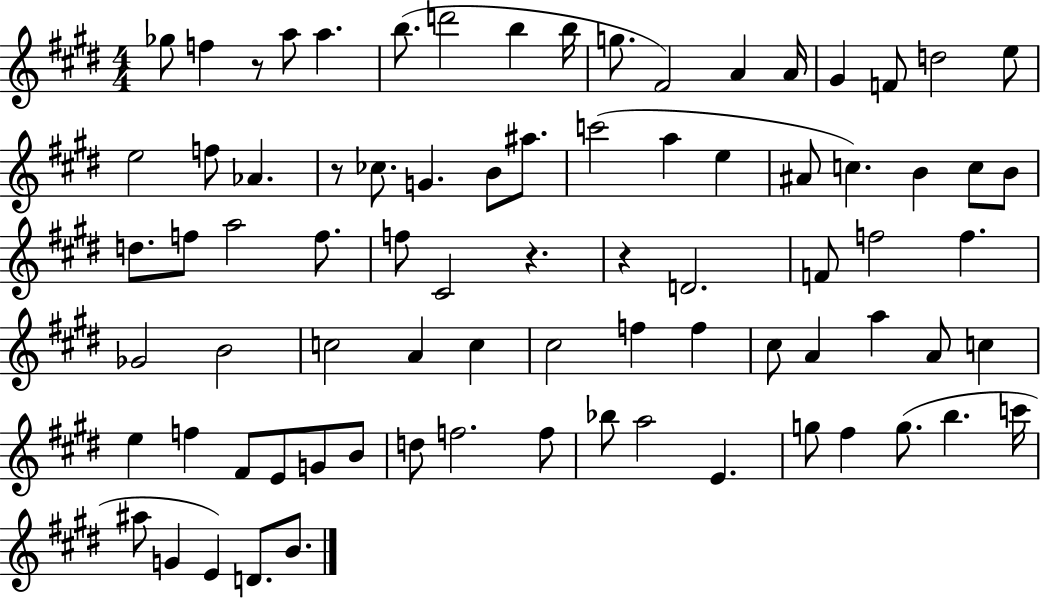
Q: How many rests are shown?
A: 4